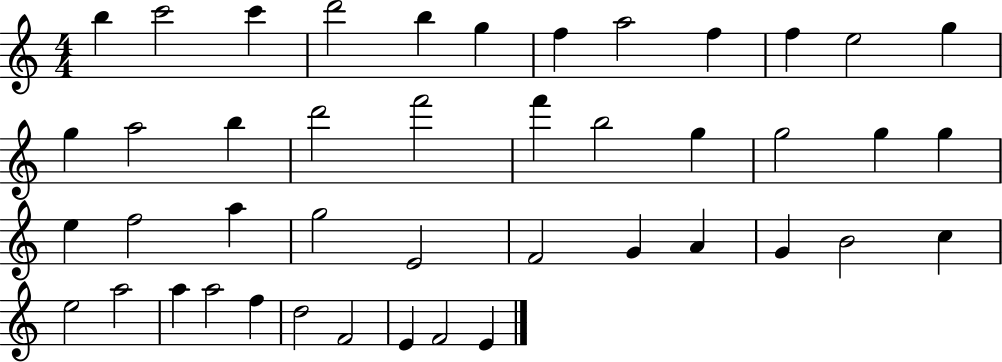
{
  \clef treble
  \numericTimeSignature
  \time 4/4
  \key c \major
  b''4 c'''2 c'''4 | d'''2 b''4 g''4 | f''4 a''2 f''4 | f''4 e''2 g''4 | \break g''4 a''2 b''4 | d'''2 f'''2 | f'''4 b''2 g''4 | g''2 g''4 g''4 | \break e''4 f''2 a''4 | g''2 e'2 | f'2 g'4 a'4 | g'4 b'2 c''4 | \break e''2 a''2 | a''4 a''2 f''4 | d''2 f'2 | e'4 f'2 e'4 | \break \bar "|."
}